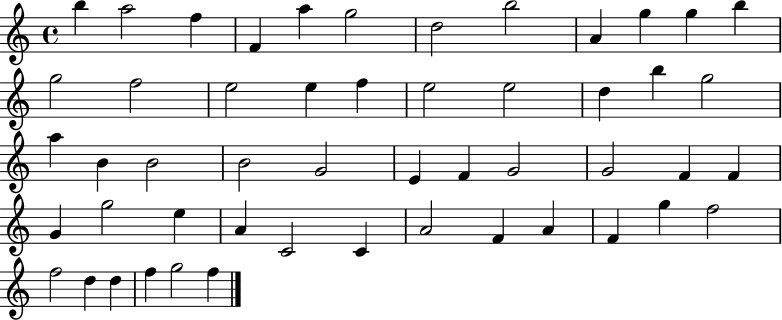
{
  \clef treble
  \time 4/4
  \defaultTimeSignature
  \key c \major
  b''4 a''2 f''4 | f'4 a''4 g''2 | d''2 b''2 | a'4 g''4 g''4 b''4 | \break g''2 f''2 | e''2 e''4 f''4 | e''2 e''2 | d''4 b''4 g''2 | \break a''4 b'4 b'2 | b'2 g'2 | e'4 f'4 g'2 | g'2 f'4 f'4 | \break g'4 g''2 e''4 | a'4 c'2 c'4 | a'2 f'4 a'4 | f'4 g''4 f''2 | \break f''2 d''4 d''4 | f''4 g''2 f''4 | \bar "|."
}